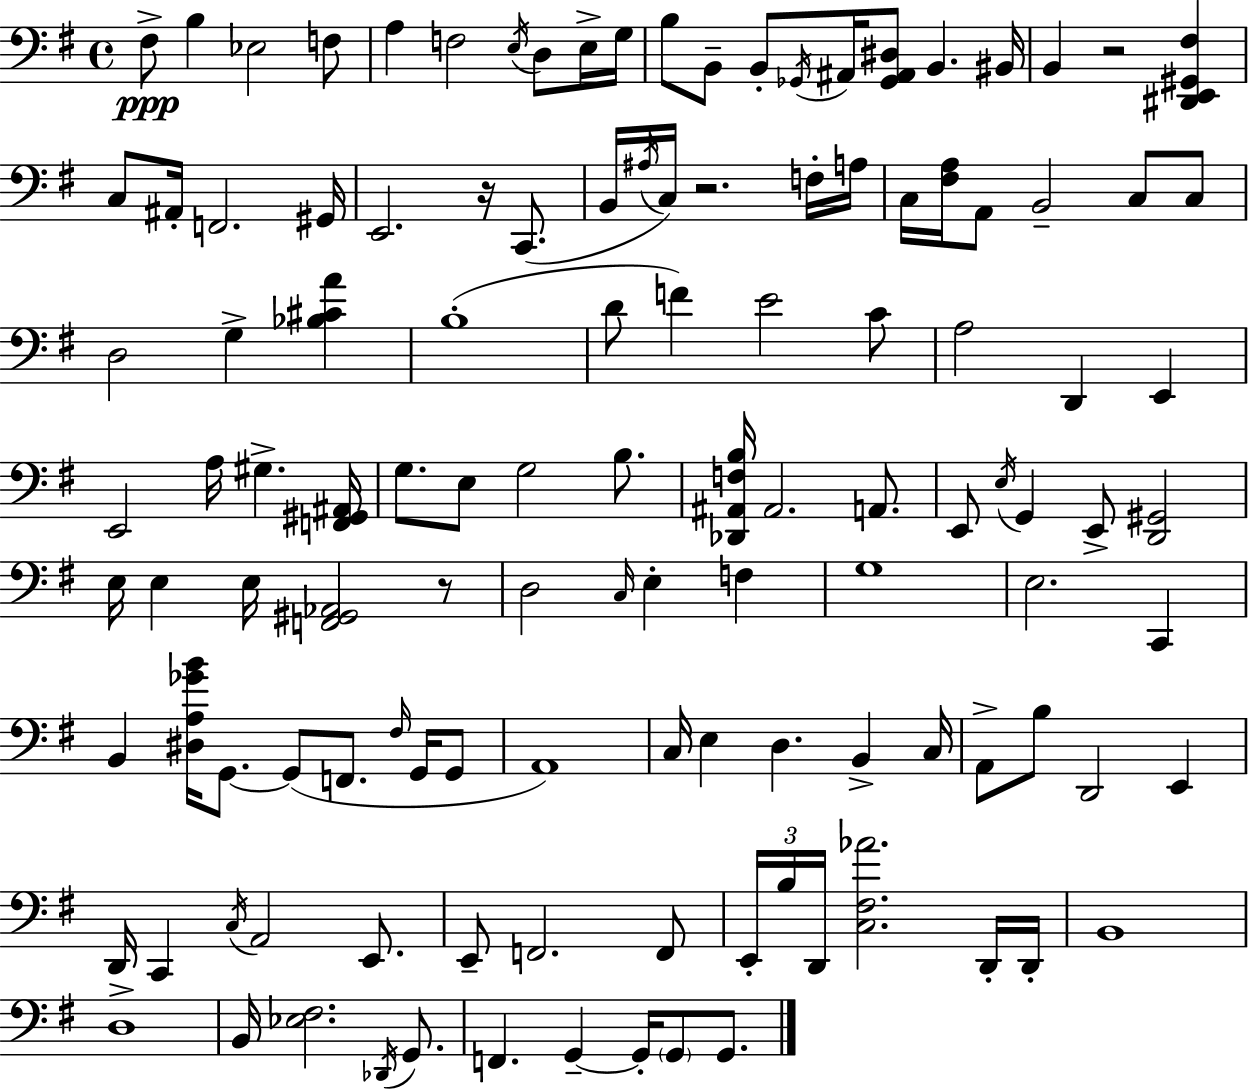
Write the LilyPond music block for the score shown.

{
  \clef bass
  \time 4/4
  \defaultTimeSignature
  \key e \minor
  fis8->\ppp b4 ees2 f8 | a4 f2 \acciaccatura { e16 } d8 e16-> g16 | b8 b,8-- b,8-. \acciaccatura { ges,16 } ais,16 <ges, ais, dis>8 b,4. bis,16 | b,4 r2 <dis, e, gis, fis>4 | \break c8 ais,16-. f,2. gis,16 | e,2. r16 c,8.( | b,16 \acciaccatura { ais16 } c16) r2. f16-. a16 | c16 <fis a>16 a,8 b,2-- c8 c8 | \break d2 g4-> <bes cis' a'>4 | b1-.( | d'8 f'4) e'2 c'8 | a2 d,4 e,4 | \break e,2 a16 gis4.-> <f, gis, ais,>16 | g8. e8 g2 b8. | <des, ais, f b>16 ais,2. a,8. | e,8 \acciaccatura { e16 } g,4 e,8-> <d, gis,>2 | \break e16 e4 e16 <f, gis, aes,>2 r8 | d2 \grace { c16 } e4-. f4 | g1 | e2. c,4 | \break b,4 <dis a ges' b'>16 g,8.~ g,8( f,8. \grace { fis16 } g,16 g,8 | a,1) | c16 e4 d4. b,4-> c16 | a,8-> b8 d,2 e,4 | \break d,16 c,4 \acciaccatura { c16 } a,2 e,8. | e,8-- f,2. f,8 | \tuplet 3/2 { e,16-. b16 d,16 } <c fis aes'>2. d,16-. d,16-. | b,1 | \break d1-> | b,16 <ees fis>2. \acciaccatura { des,16 } g,8. | f,4. g,4--~ g,16-. \parenthesize g,8 g,8. | \bar "|."
}